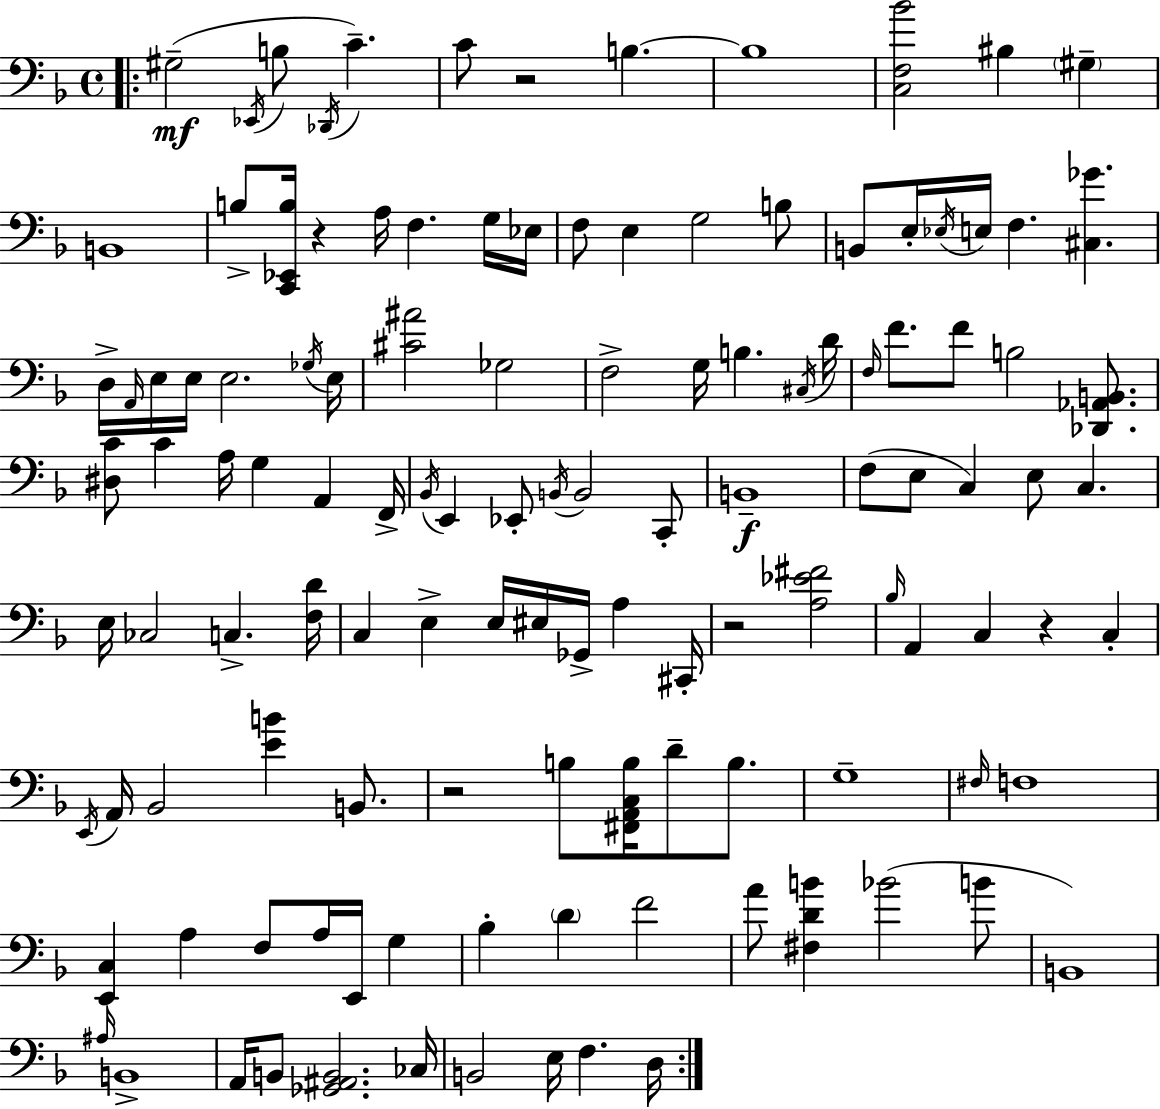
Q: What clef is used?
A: bass